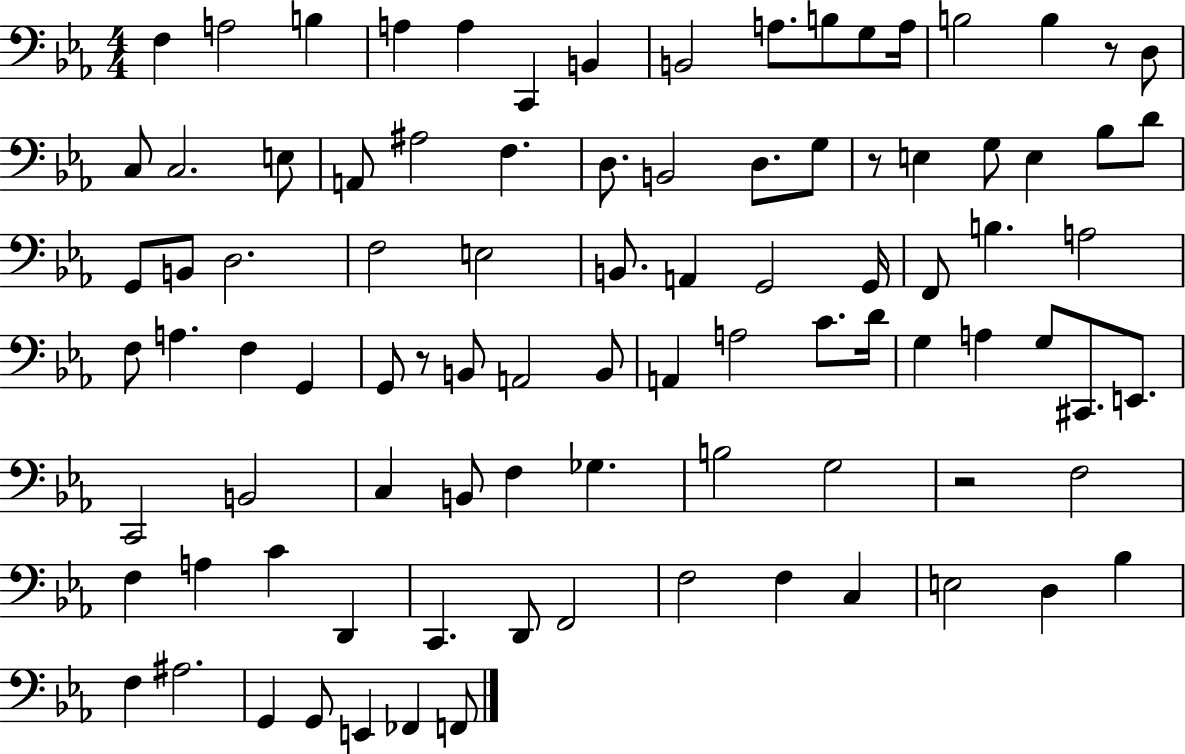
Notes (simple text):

F3/q A3/h B3/q A3/q A3/q C2/q B2/q B2/h A3/e. B3/e G3/e A3/s B3/h B3/q R/e D3/e C3/e C3/h. E3/e A2/e A#3/h F3/q. D3/e. B2/h D3/e. G3/e R/e E3/q G3/e E3/q Bb3/e D4/e G2/e B2/e D3/h. F3/h E3/h B2/e. A2/q G2/h G2/s F2/e B3/q. A3/h F3/e A3/q. F3/q G2/q G2/e R/e B2/e A2/h B2/e A2/q A3/h C4/e. D4/s G3/q A3/q G3/e C#2/e. E2/e. C2/h B2/h C3/q B2/e F3/q Gb3/q. B3/h G3/h R/h F3/h F3/q A3/q C4/q D2/q C2/q. D2/e F2/h F3/h F3/q C3/q E3/h D3/q Bb3/q F3/q A#3/h. G2/q G2/e E2/q Fb2/q F2/e